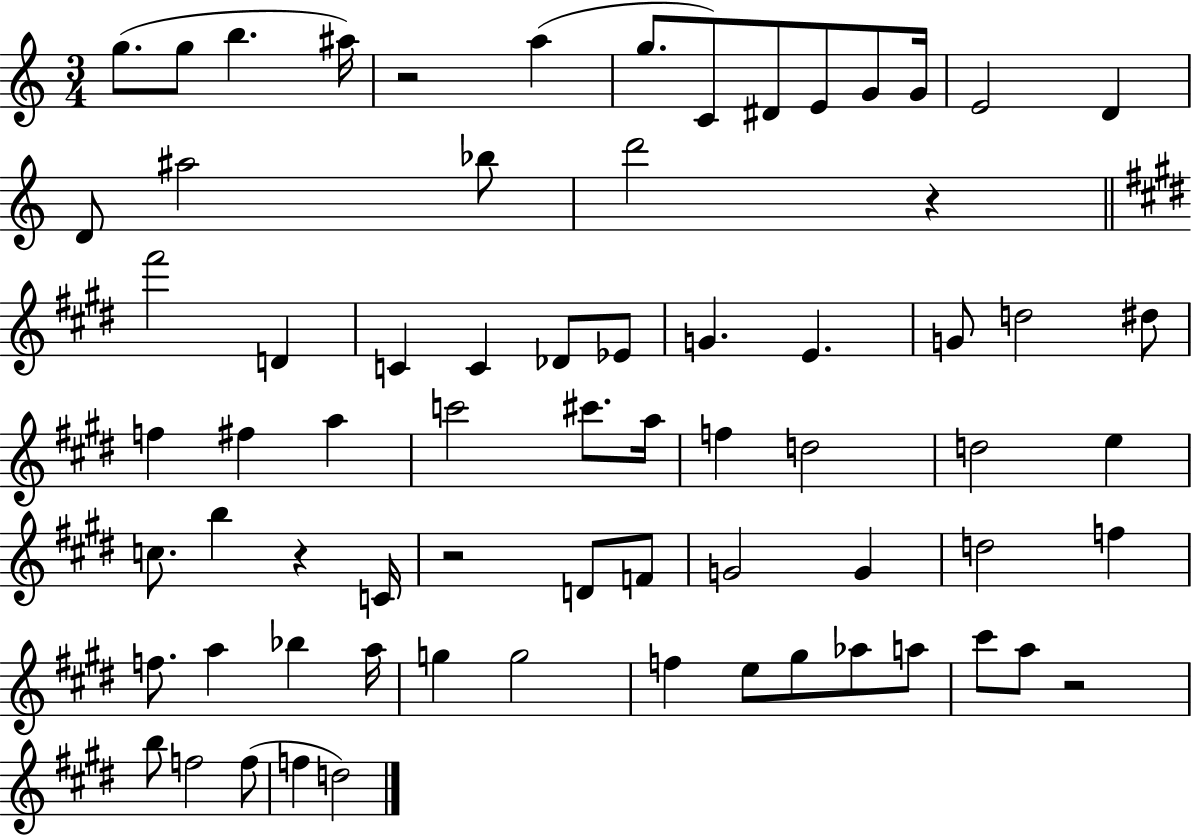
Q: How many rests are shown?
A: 5